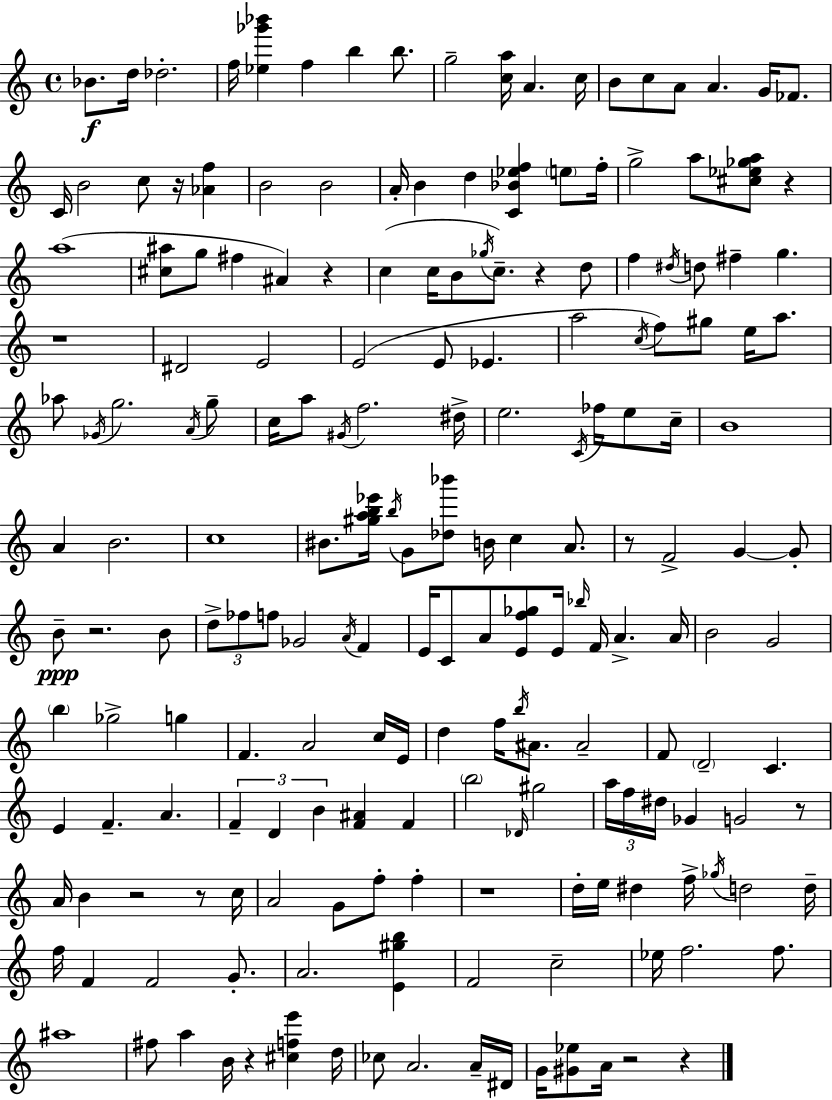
{
  \clef treble
  \time 4/4
  \defaultTimeSignature
  \key a \minor
  bes'8.\f d''16 des''2.-. | f''16 <ees'' ges''' bes'''>4 f''4 b''4 b''8. | g''2-- <c'' a''>16 a'4. c''16 | b'8 c''8 a'8 a'4. g'16 fes'8. | \break c'16 b'2 c''8 r16 <aes' f''>4 | b'2 b'2 | a'16-. b'4 d''4 <c' bes' ees'' f''>4 \parenthesize e''8 f''16-. | g''2-> a''8 <cis'' ees'' ges'' a''>8 r4 | \break a''1( | <cis'' ais''>8 g''8 fis''4 ais'4) r4 | c''4( c''16 b'8 \acciaccatura { ges''16 } c''8.--) r4 d''8 | f''4 \acciaccatura { dis''16 } d''8 fis''4-- g''4. | \break r1 | dis'2 e'2 | e'2( e'8 ees'4. | a''2 \acciaccatura { c''16 }) f''8 gis''8 e''16 a''8. | \break aes''8 \acciaccatura { ges'16 } g''2. \acciaccatura { a'16 } g''8-- | c''16 a''8 \acciaccatura { gis'16 } f''2. dis''16-> | e''2. \acciaccatura { c'16 } fes''16 e''8 c''16-- | b'1 | \break a'4 b'2. | c''1 | bis'8. <gis'' a'' b'' ees'''>16 \acciaccatura { b''16 } g'8 <des'' bes'''>8 b'16 c''4 a'8. | r8 f'2-> g'4~ g'8-. | \break b'8--\ppp r2. b'8 | \tuplet 3/2 { d''8-> fes''8 f''8 } ges'2 \acciaccatura { a'16 } f'4 | e'16 c'8 a'8 <e' f'' ges''>8 e'16 \grace { bes''16 } f'16 a'4.-> a'16 | b'2 g'2 | \break \parenthesize b''4 ges''2-> g''4 | f'4. a'2 c''16 e'16 | d''4 f''16 \acciaccatura { b''16 } ais'8. ais'2-- | f'8 \parenthesize d'2-- c'4. | \break e'4 f'4.-- a'4. | \tuplet 3/2 { f'4-- d'4 b'4 } <f' ais'>4 f'4 | \parenthesize b''2 \grace { des'16 } gis''2 | \tuplet 3/2 { a''16 f''16 dis''16 } ges'4 g'2 r8 | \break a'16 b'4 r2 r8 c''16 | a'2 g'8 f''8-. f''4-. | r1 | d''16-. e''16 dis''4 f''16-> \acciaccatura { ges''16 } d''2 d''16-- | \break f''16 f'4 f'2 g'8.-. | a'2. <e' gis'' b''>4 | f'2 c''2-- | ees''16 f''2. f''8. | \break ais''1 | fis''8 a''4 b'16 r4 <cis'' f'' e'''>4 d''16 | ces''8 a'2. a'16-- dis'16 | g'16 <gis' ees''>8 a'16 r2 r4 | \break \bar "|."
}